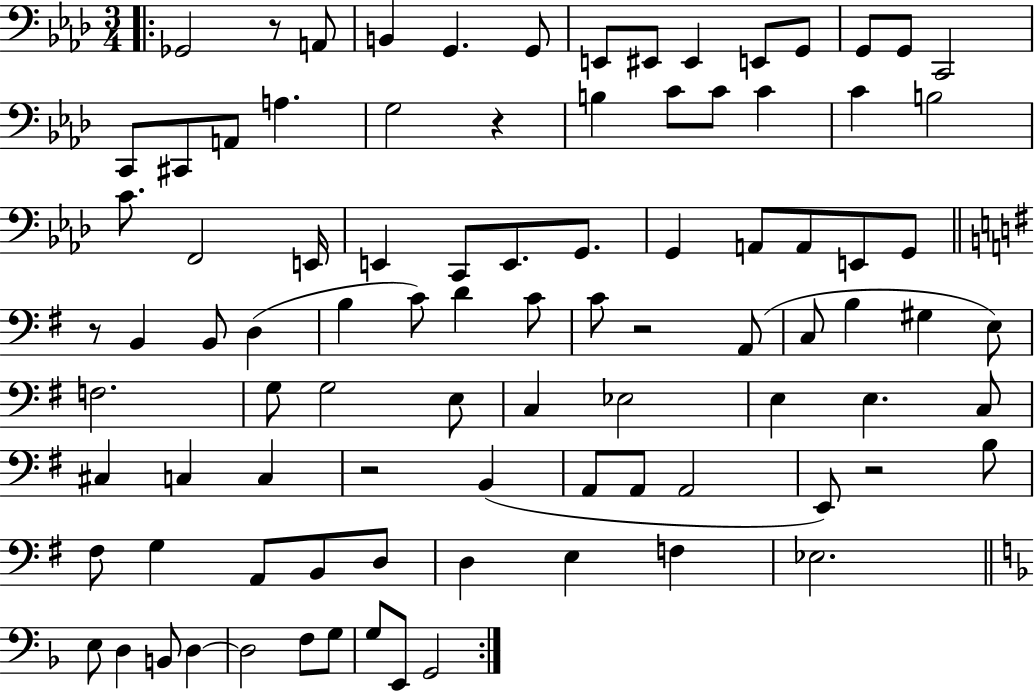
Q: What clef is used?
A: bass